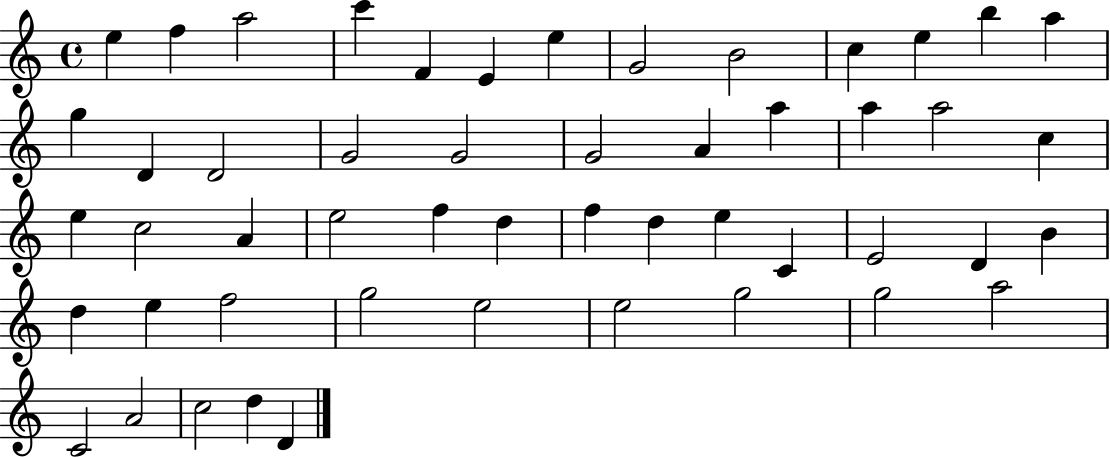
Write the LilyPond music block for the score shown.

{
  \clef treble
  \time 4/4
  \defaultTimeSignature
  \key c \major
  e''4 f''4 a''2 | c'''4 f'4 e'4 e''4 | g'2 b'2 | c''4 e''4 b''4 a''4 | \break g''4 d'4 d'2 | g'2 g'2 | g'2 a'4 a''4 | a''4 a''2 c''4 | \break e''4 c''2 a'4 | e''2 f''4 d''4 | f''4 d''4 e''4 c'4 | e'2 d'4 b'4 | \break d''4 e''4 f''2 | g''2 e''2 | e''2 g''2 | g''2 a''2 | \break c'2 a'2 | c''2 d''4 d'4 | \bar "|."
}